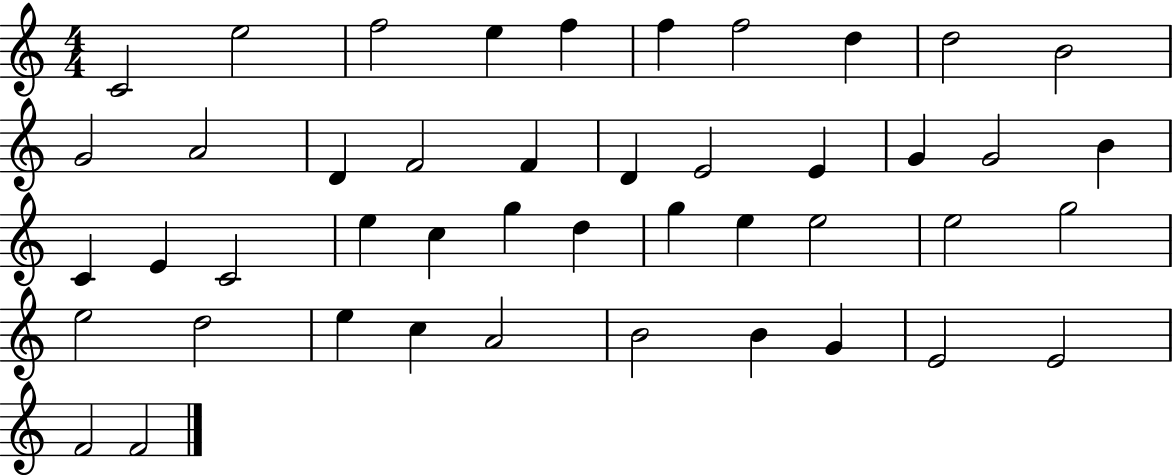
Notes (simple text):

C4/h E5/h F5/h E5/q F5/q F5/q F5/h D5/q D5/h B4/h G4/h A4/h D4/q F4/h F4/q D4/q E4/h E4/q G4/q G4/h B4/q C4/q E4/q C4/h E5/q C5/q G5/q D5/q G5/q E5/q E5/h E5/h G5/h E5/h D5/h E5/q C5/q A4/h B4/h B4/q G4/q E4/h E4/h F4/h F4/h